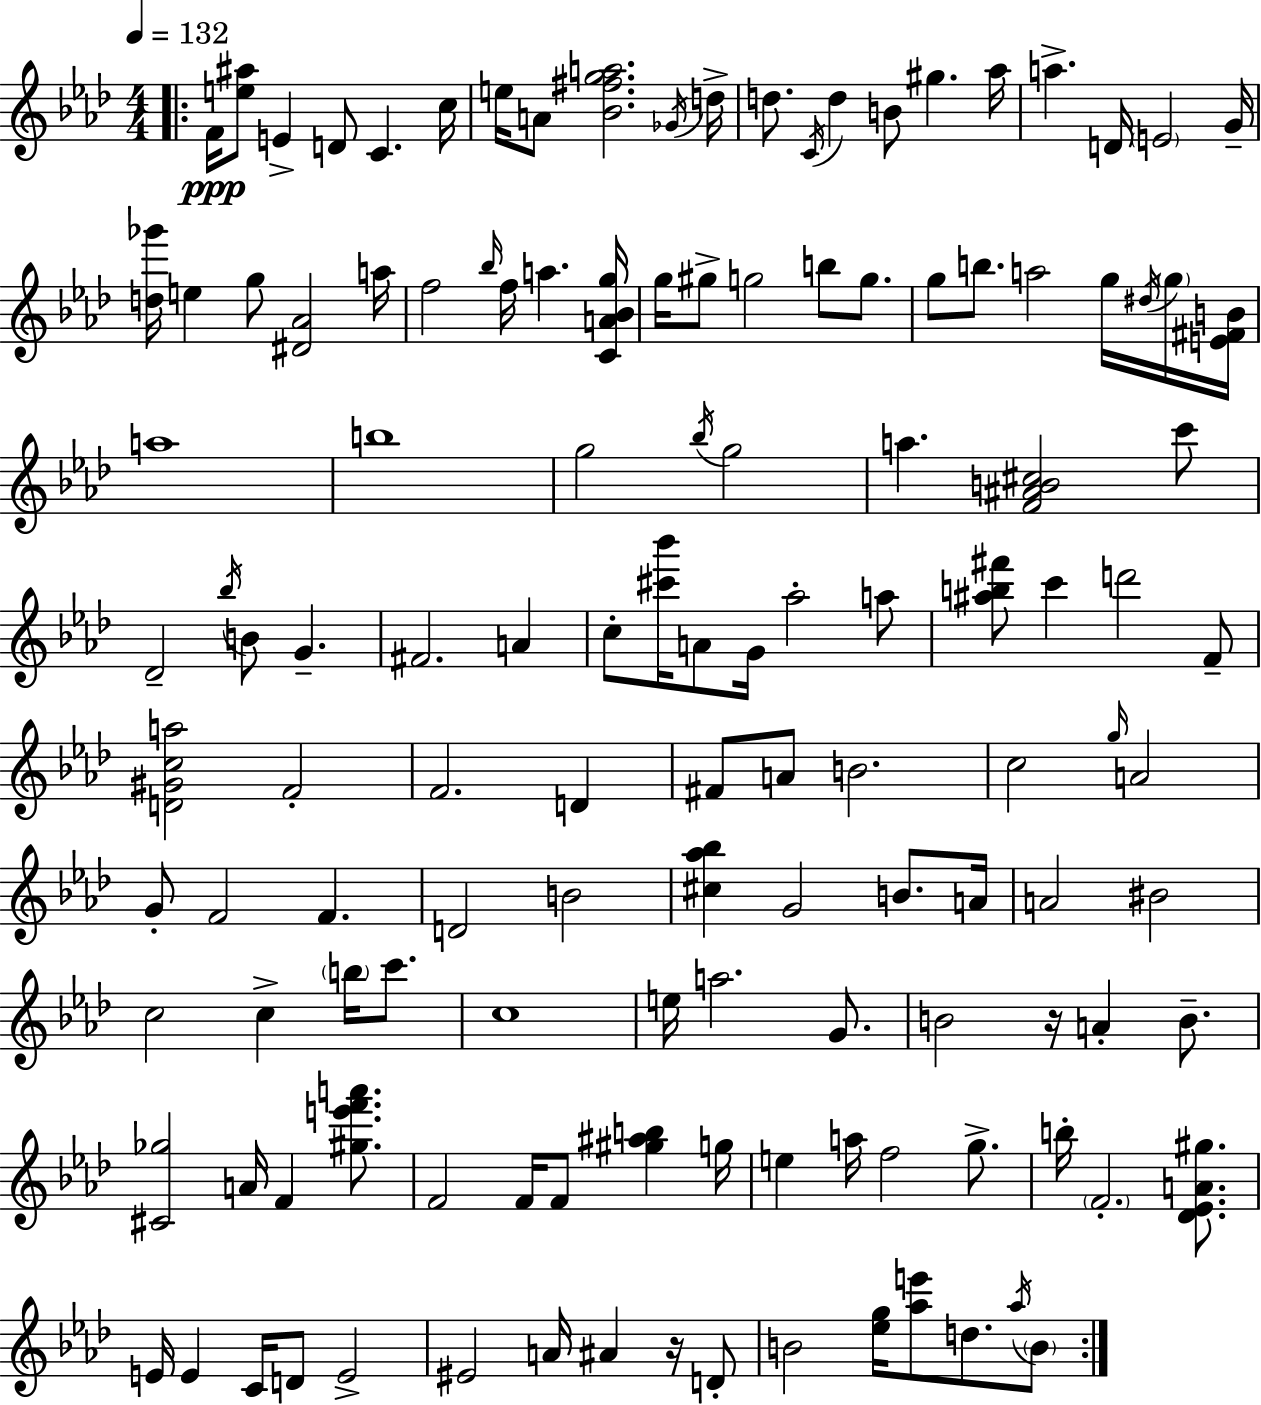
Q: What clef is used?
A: treble